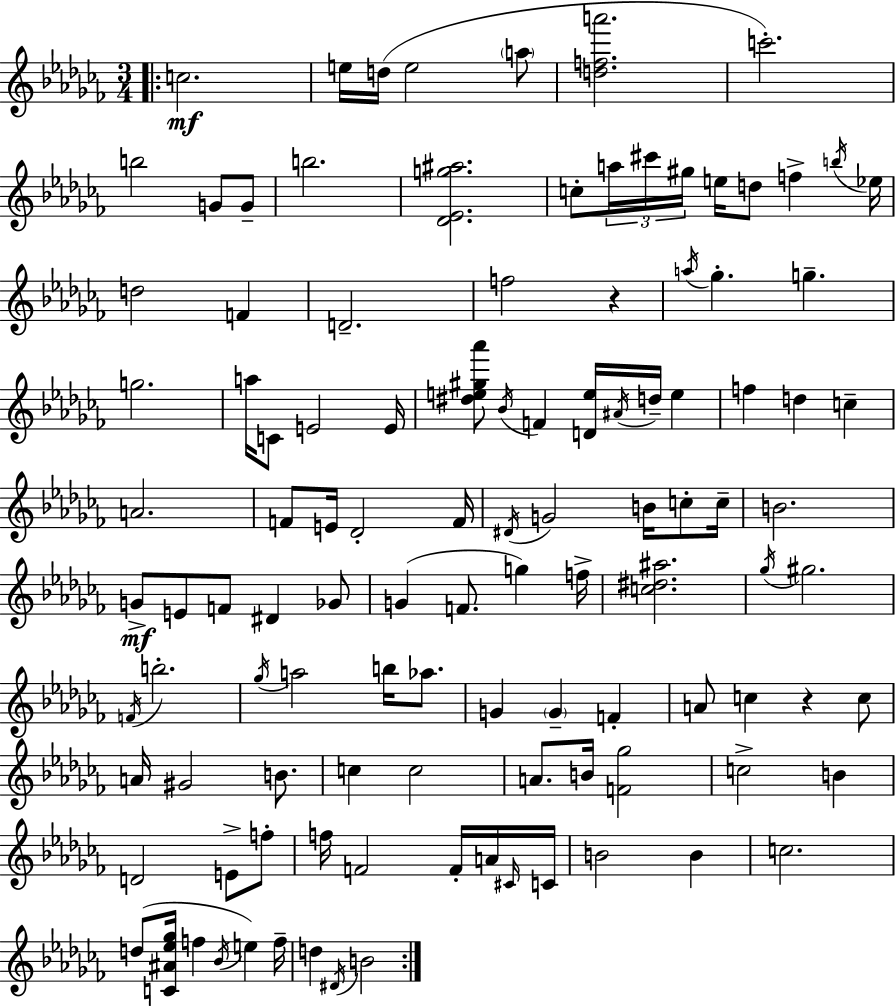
C5/h. E5/s D5/s E5/h A5/e [D5,F5,A6]/h. C6/h. B5/h G4/e G4/e B5/h. [Db4,Eb4,G5,A#5]/h. C5/e 3(A5/s C#6/s G#5/s) E5/s D5/e F5/q {B5/s} Eb5/s D5/h F4/q D4/h. F5/h R/q {A5/s} Gb5/q. G5/q. G5/h. A5/s C4/e E4/h E4/s [D#5,E5,G#5,Ab6]/e {Bb4/s} F4/q [D4,E5]/s {A#4/s} D5/s E5/q F5/q D5/q C5/q A4/h. F4/e E4/s Db4/h F4/s {D#4/s} G4/h B4/s C5/e C5/s B4/h. G4/e E4/e F4/e D#4/q Gb4/e G4/q F4/e. G5/q F5/s [C5,D#5,A#5]/h. {Gb5/s} G#5/h. {F4/s} B5/h. {Gb5/s} A5/h B5/s Ab5/e. G4/q G4/q F4/q A4/e C5/q R/q C5/e A4/s G#4/h B4/e. C5/q C5/h A4/e. B4/s [F4,Gb5]/h C5/h B4/q D4/h E4/e F5/e F5/s F4/h F4/s A4/s {C#4/s} C4/s B4/h B4/q C5/h. D5/e [C4,A#4,Eb5,Gb5]/s F5/q {Bb4/s} E5/q F5/s D5/q {D#4/s} B4/h